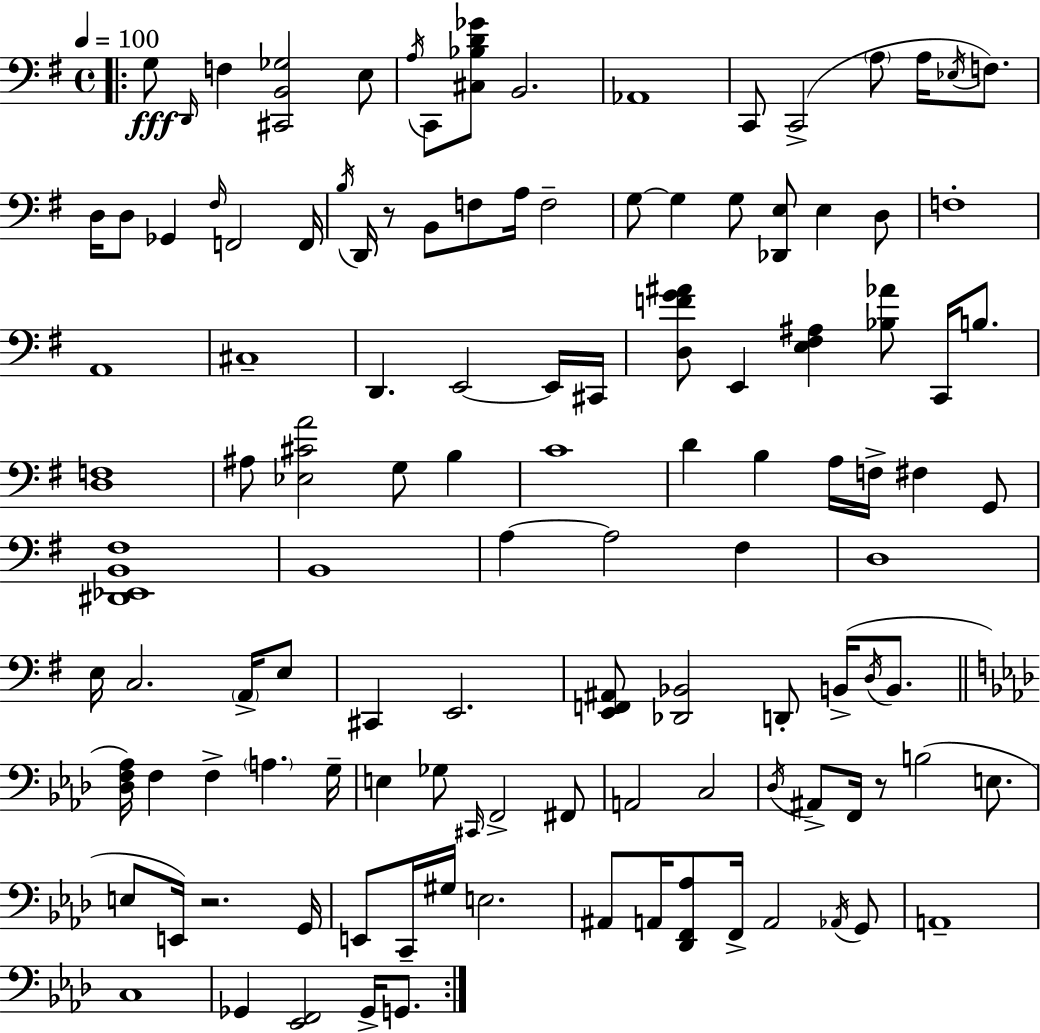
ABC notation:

X:1
T:
M:C
L:1/8
Q:1/4=100
K:Em clef=bass
|: !fff!G, {D,,/2} =F,2 [^C,,B,,_G,]4 E, | {/A,/2} C,, [^C,_B,D_G] =B,,6 | _A,,8 | C,, (!accent!C,,4 A, A,/2 {/_E,/2} =F,3/2) |
D,/2 D, _G,,2 {F,/2} =F,,4 =F,,/2 | {/B,/2} D,,/2 z B,, =F, A,/2 !tenuto!=F,4 | G,- G,2 G, [_D,,E,] E,2 =D, | .=F,8 |
A,,8 | !tenuto!^C,8 | D,,3 E,,4- E,,/2 ^C,,/2 | [D,=FG^A] E,,2 [E,^F,^A,]2 [_B,_A] C,,/2 =B,3/2 |
[D,=F,]8 | ^A, [_E,^C=A]4 G, B,2 | C8 | D2 B,2 A,/2 !accent!=F,/2 ^F,2 G,, |
[^D,,_E,,B,,F,]8 | B,,8 | A,2- A,4 F,2 | D,8 |
E,/2 C,6 !accent!A,,/2 E, | ^C,,2 E,,6 | [E,,=F,,^A,,] [_D,,_B,,]4 .=D,, (!accent!=B,,/2 {/=D,/2} =B,,3/2 ||
K:Fm clef=bass
[D,F,A,]/2) F,2 !accent!F,2 =A,3 !tenuto!G,/2 | =E,2 _G, {^C,,/2} !accent!F,,4 ^F,, | =A,,4 C,4 | {/D,/2} !accent!^A,, F,,/2 z (=B,4 =E,3/2 |
=E, =E,,/2) z6 G,,/2 | =E,, !tenuto!C,,/2 ^G,/2 =E,6 | ^A,, =A,,/2 [D,,F,,_A,] !accent!F,,/2 =A,,4 {/_A,,/2} G,, | !tenuto!=A,,8 |
C,8 | _G,,2 [E,,F,,]4 !accent!_G,,/2 =G,,3/2 :|